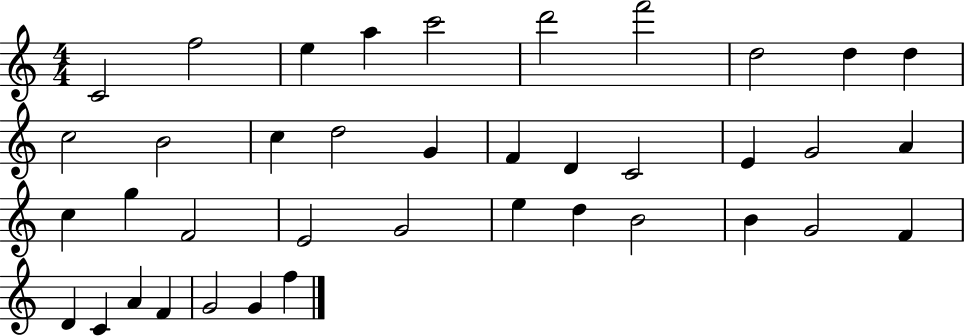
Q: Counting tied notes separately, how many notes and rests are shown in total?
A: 39